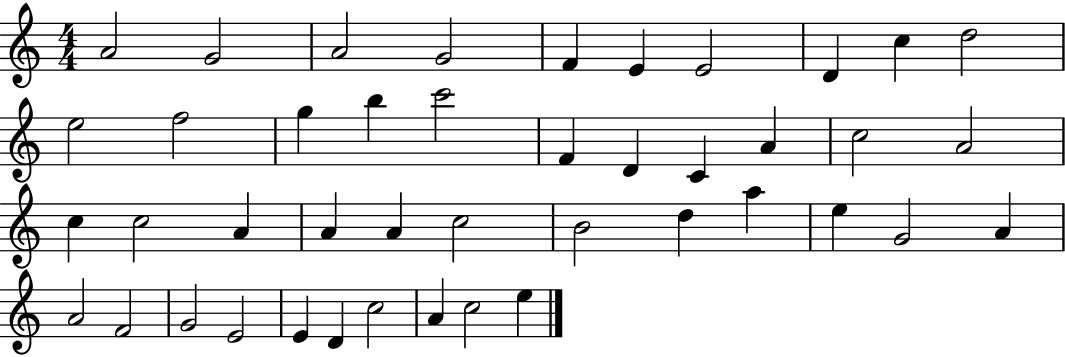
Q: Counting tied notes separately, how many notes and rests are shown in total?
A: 43